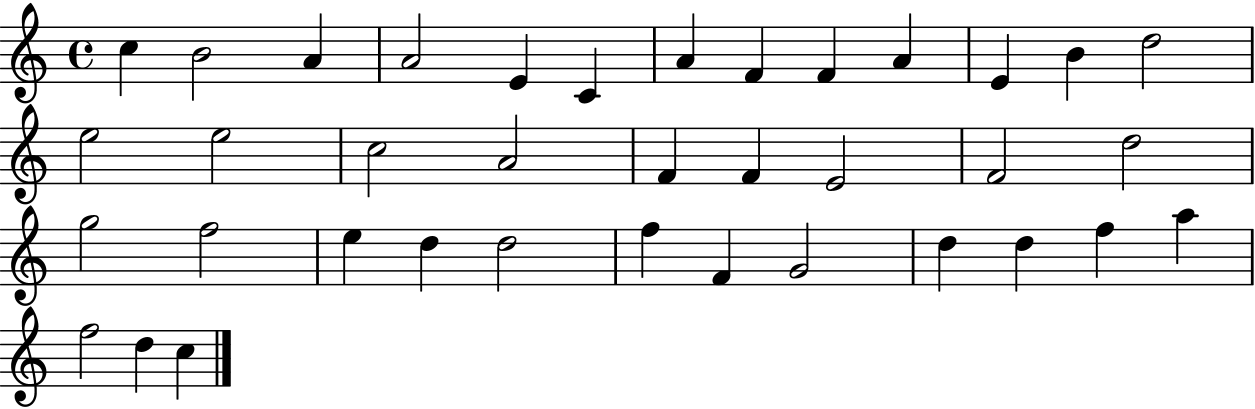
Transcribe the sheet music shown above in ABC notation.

X:1
T:
M:C
L:1/8
K:C
c2 B4 A2 | A4 E2 C2 | A2 F2 F2 A2 | E2 B2 d4 |
e4 e4 | c4 A4 | F2 F2 E4 | F4 d4 |
g4 f4 | e2 d2 d4 | f2 F2 G4 | d2 d2 f2 a2 |
f4 d2 c2 |]